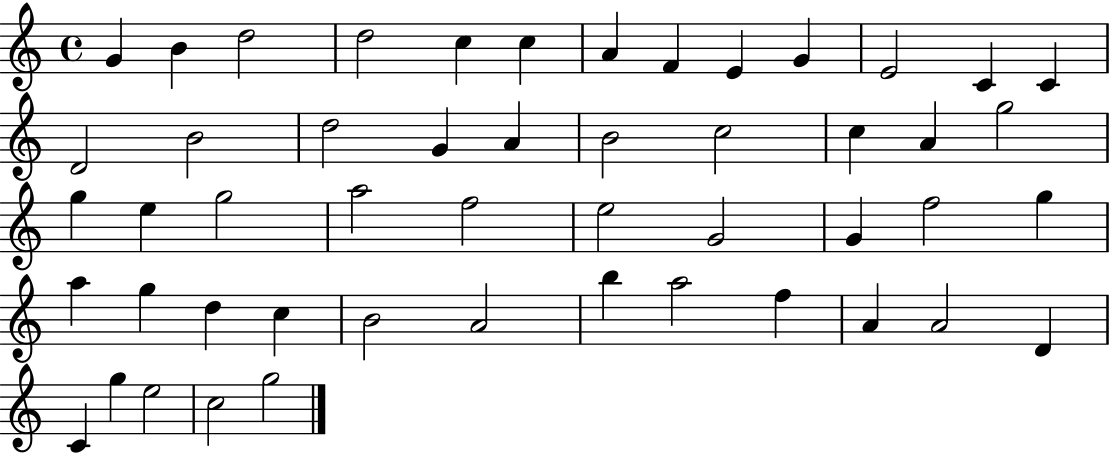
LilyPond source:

{
  \clef treble
  \time 4/4
  \defaultTimeSignature
  \key c \major
  g'4 b'4 d''2 | d''2 c''4 c''4 | a'4 f'4 e'4 g'4 | e'2 c'4 c'4 | \break d'2 b'2 | d''2 g'4 a'4 | b'2 c''2 | c''4 a'4 g''2 | \break g''4 e''4 g''2 | a''2 f''2 | e''2 g'2 | g'4 f''2 g''4 | \break a''4 g''4 d''4 c''4 | b'2 a'2 | b''4 a''2 f''4 | a'4 a'2 d'4 | \break c'4 g''4 e''2 | c''2 g''2 | \bar "|."
}